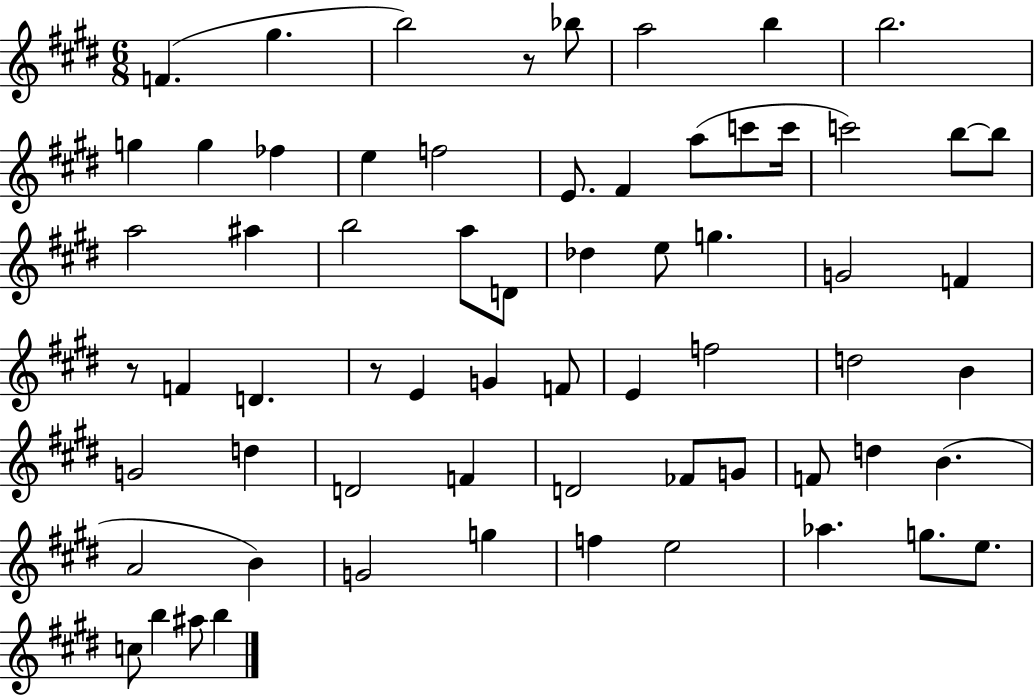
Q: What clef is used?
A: treble